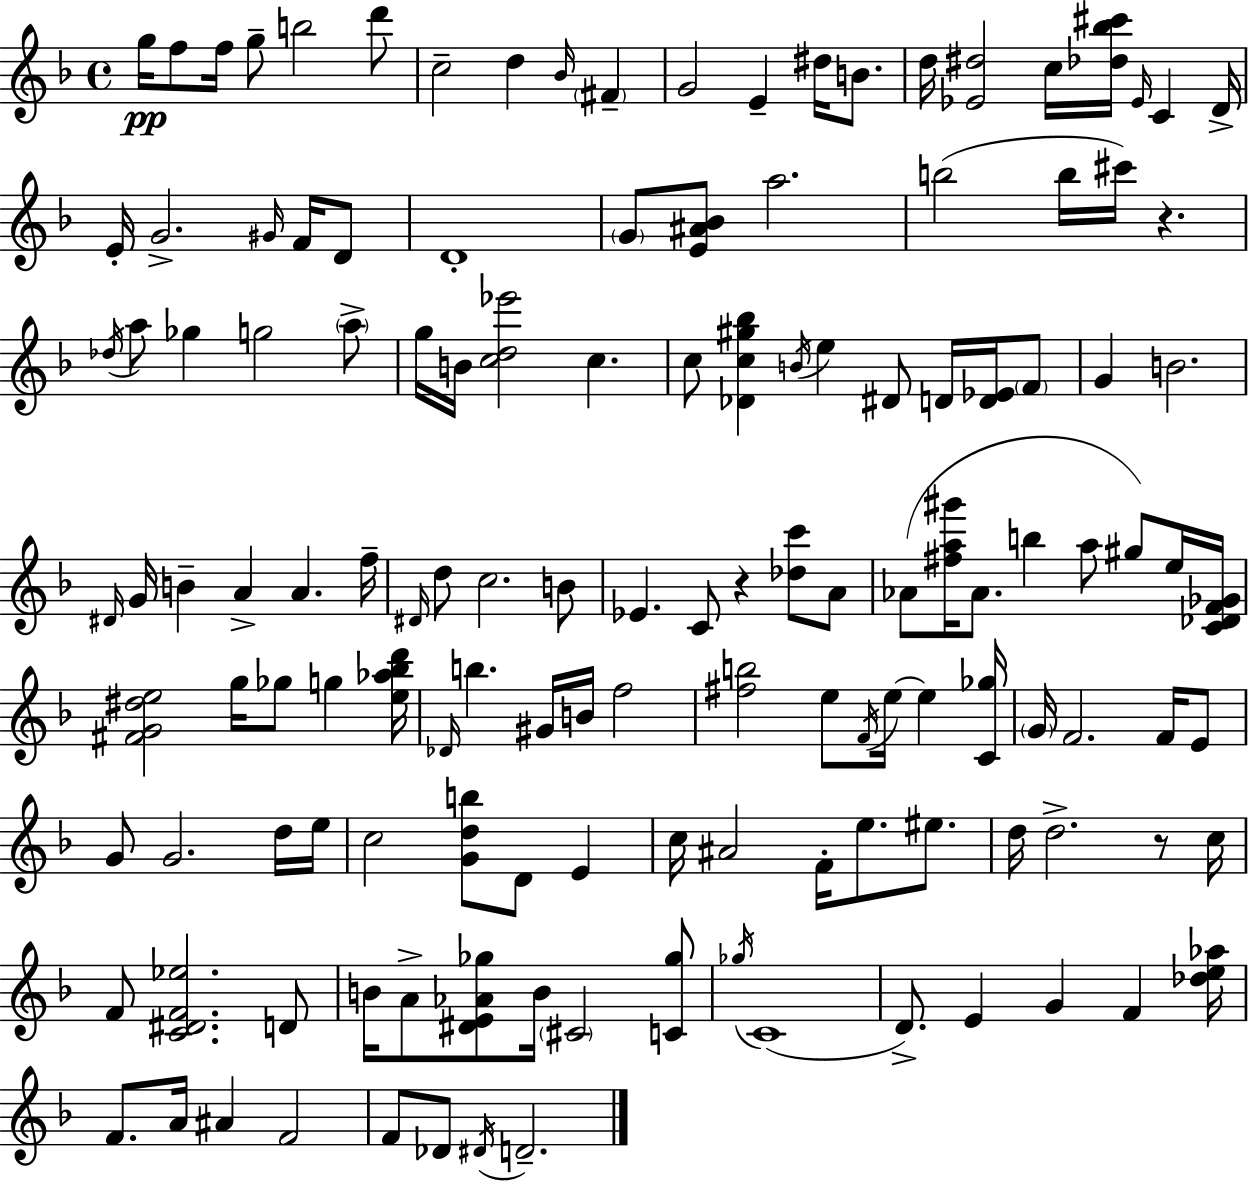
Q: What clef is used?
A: treble